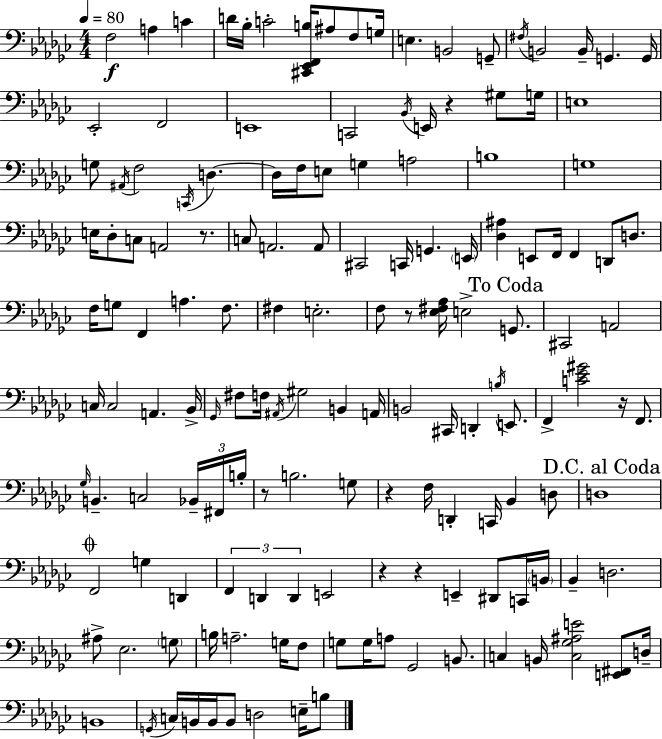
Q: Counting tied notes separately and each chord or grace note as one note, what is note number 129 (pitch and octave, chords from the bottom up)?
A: B2